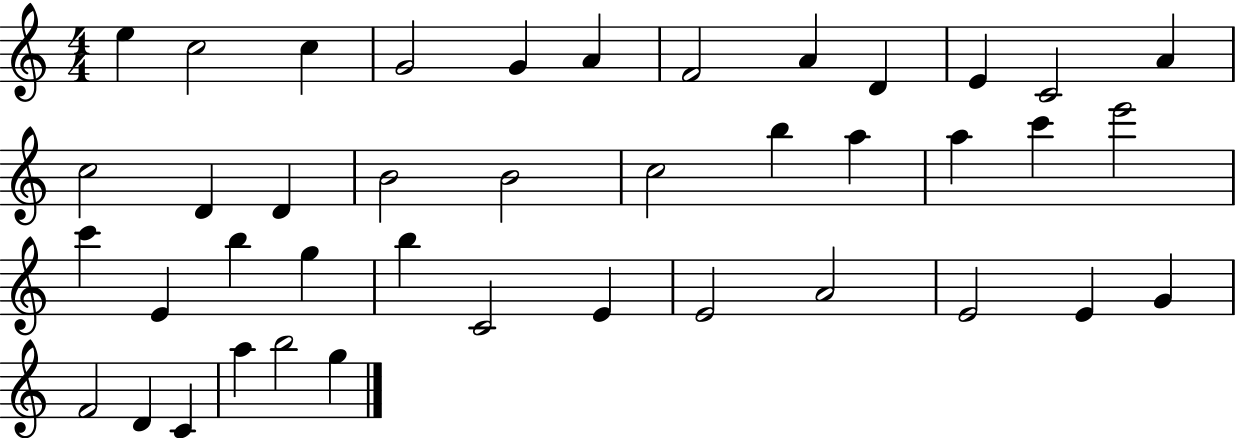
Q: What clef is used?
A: treble